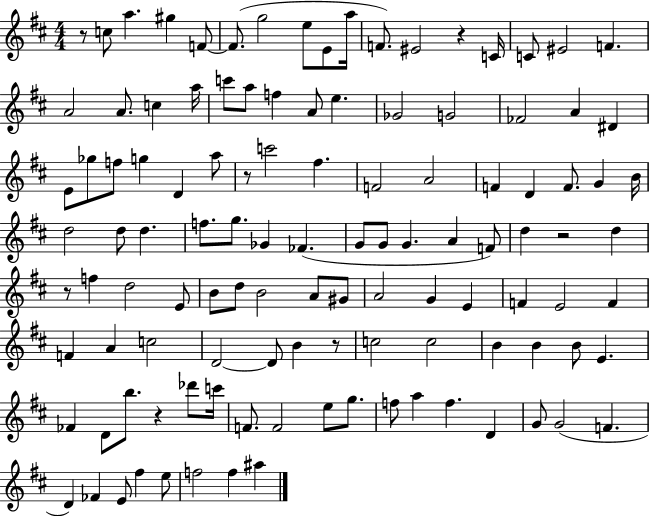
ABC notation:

X:1
T:
M:4/4
L:1/8
K:D
z =c a3 ^g2 =F- | (=F3/2 g4 e E a/2 | =F3/2) ^E4 z2 =C/2 | =C ^E4 =F3 |
A4 A3/2 =c2 a/2 | =c' a =f2 A e3 | _G4 =G4 | _F4 A2 ^D2 |
E _g =f =g2 D2 a | z =c'4 f3 | =F4 A4 | =F2 D2 =F3/2 G2 B/2 |
d4 d d3 | =f3/2 g3/2 _G2 (_F3 | G G G3 A2 =F) | d2 z4 d2 |
z =f2 d4 E | B d B4 A ^G | A4 G2 E2 | =F2 E4 =F2 |
=F2 A2 =c4 | D4- D B2 z | =c4 =c4 | B2 B2 B E3 |
_F2 D b3/2 z2 _d' =c'/2 | =F3/2 =F4 e g3/2 | =f a2 =f3 D2 | G (G4 =F3 |
D2) _F2 E ^f2 e | =f4 =f2 ^a2 |]